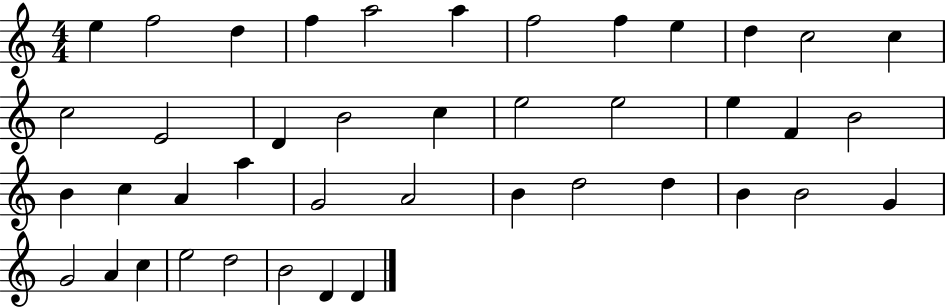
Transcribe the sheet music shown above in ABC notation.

X:1
T:
M:4/4
L:1/8
K:C
e2 f4 d2 | f2 a4 a2 | f4 f2 e2 | d2 c4 c2 |
c4 E4 | D2 B4 c2 | e4 e4 | e2 F2 B4 |
B2 c2 A2 a2 | G4 A4 | B2 d4 d2 | B2 B4 G2 |
G4 A2 c2 | e4 d4 | B4 D2 D2 |]